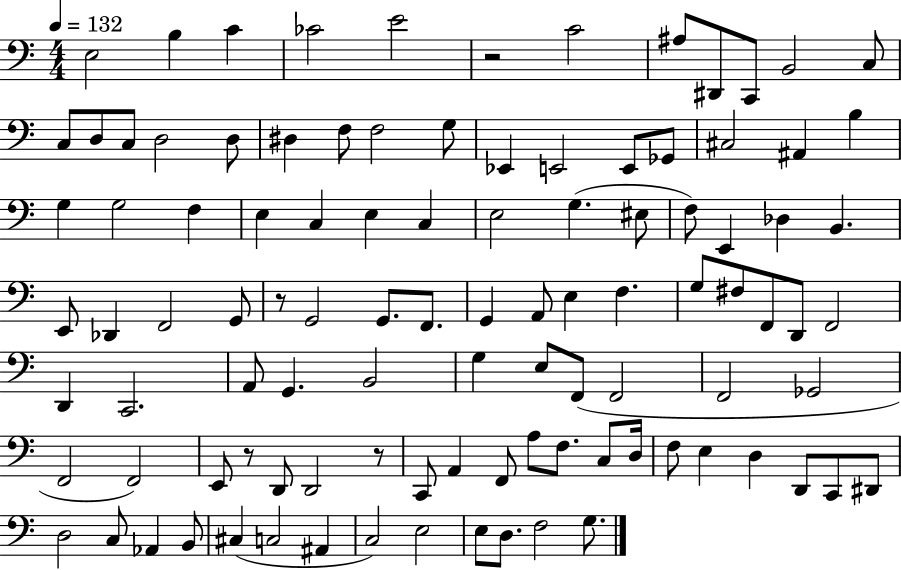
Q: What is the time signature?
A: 4/4